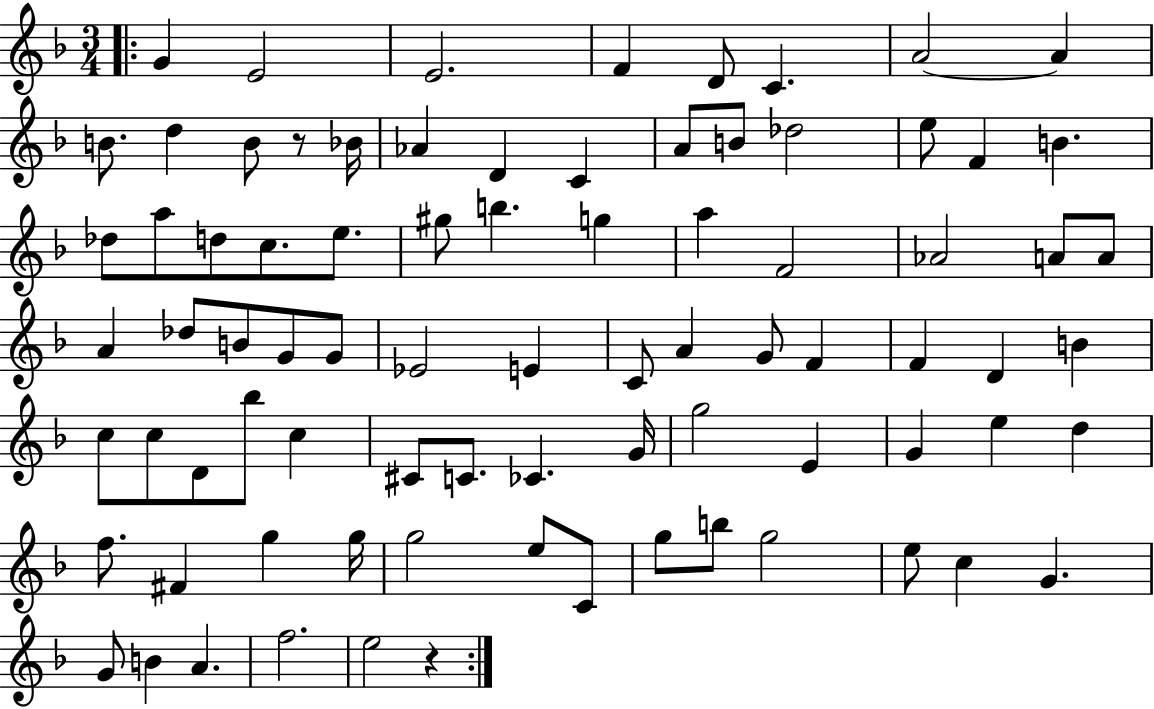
X:1
T:
M:3/4
L:1/8
K:F
|: G2 E4 | E6 | F2 D C3 | A4- A2 |
=B3/2 d2 =B z _B/2 | _A2 D2 C2 | A =B _d4 | e F2 =B3 |
_d a =d c3/2 e3/2 | ^g =b3 =g2 | a2 F4 | _A4 =A =A |
A2 _d =B G G | _E4 =E2 | C A2 G F2 | F2 D2 =B2 |
c c D b c2 | ^C =C3/2 _C3 G/2 | g4 E2 | G2 e2 d2 |
f3/2 ^F2 g2 g/2 | g4 e C | g =b g4 | e c2 G3 |
G =B2 A3 | f6 | e4 z2 :|